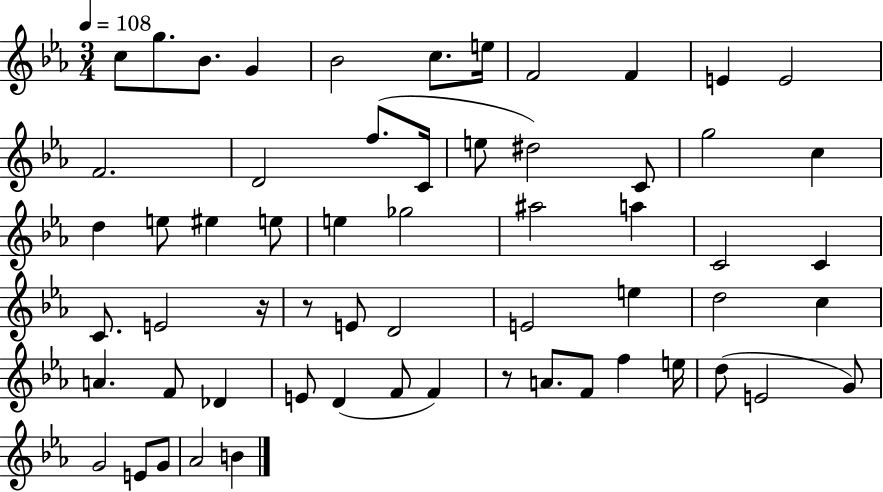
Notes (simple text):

C5/e G5/e. Bb4/e. G4/q Bb4/h C5/e. E5/s F4/h F4/q E4/q E4/h F4/h. D4/h F5/e. C4/s E5/e D#5/h C4/e G5/h C5/q D5/q E5/e E#5/q E5/e E5/q Gb5/h A#5/h A5/q C4/h C4/q C4/e. E4/h R/s R/e E4/e D4/h E4/h E5/q D5/h C5/q A4/q. F4/e Db4/q E4/e D4/q F4/e F4/q R/e A4/e. F4/e F5/q E5/s D5/e E4/h G4/e G4/h E4/e G4/e Ab4/h B4/q